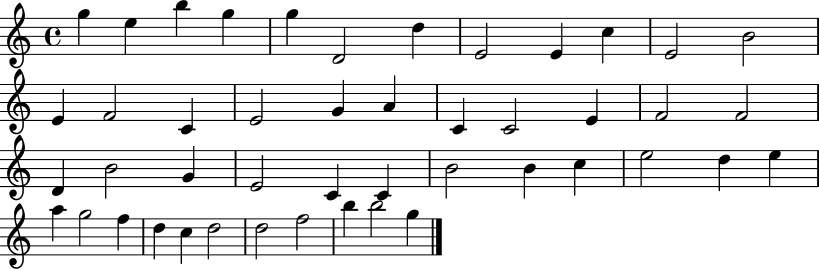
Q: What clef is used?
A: treble